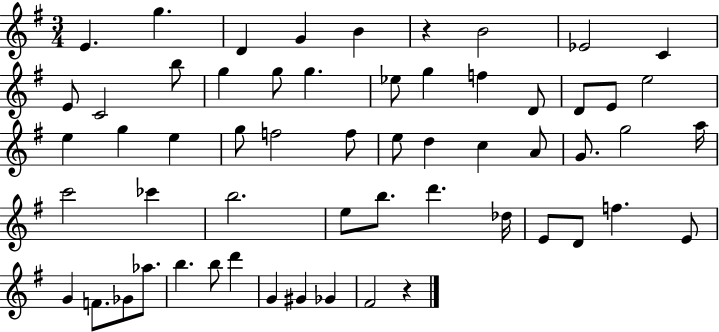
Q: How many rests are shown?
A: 2